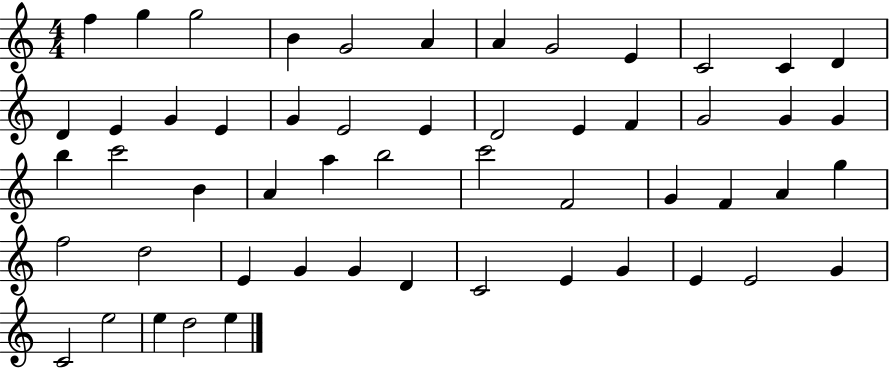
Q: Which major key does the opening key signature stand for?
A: C major